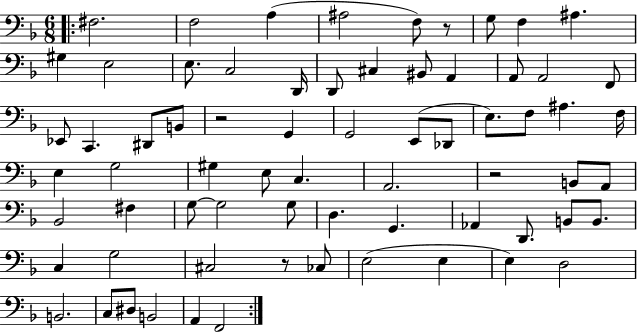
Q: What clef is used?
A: bass